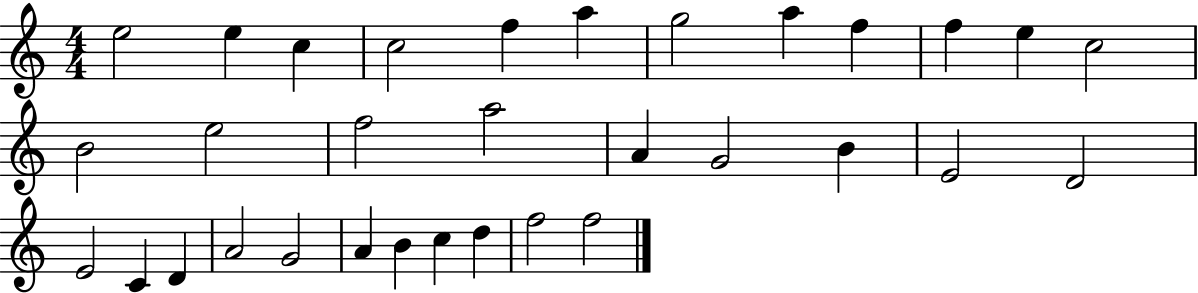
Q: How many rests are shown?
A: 0